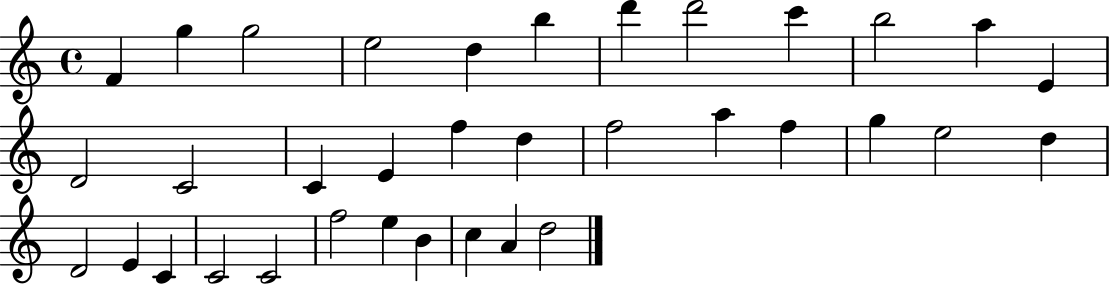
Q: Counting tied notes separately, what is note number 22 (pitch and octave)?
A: G5